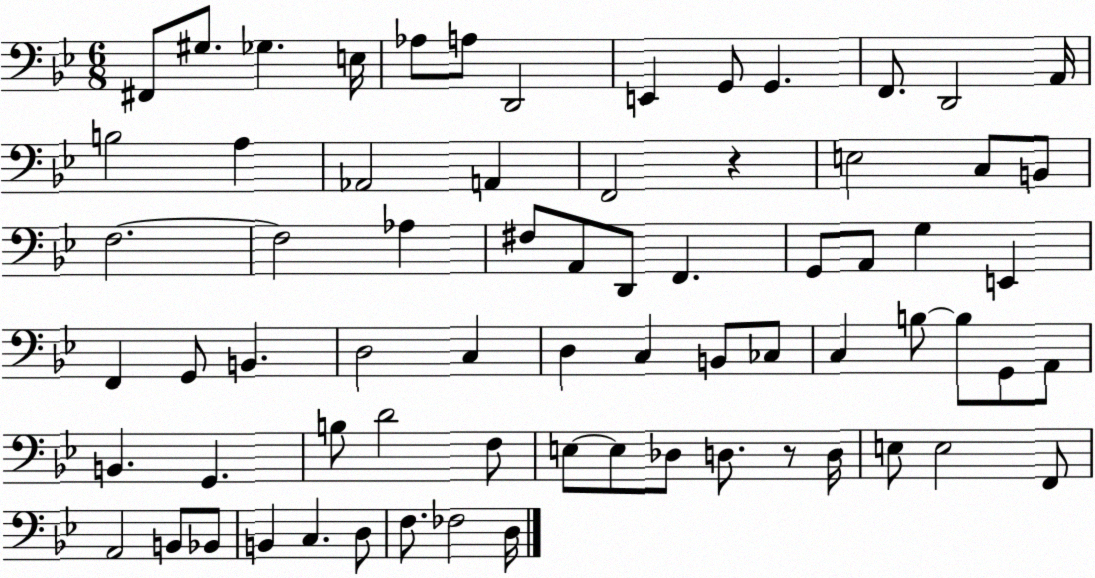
X:1
T:
M:6/8
L:1/8
K:Bb clef=bass
^F,, ^G,3/2 _G,3 =E,/2 | _A, =A, D,,4 | =E,,2 G,, G,,3 | F,,3/2 D,,4 A,,/2 |
=B,4 A,2 | _A,,4 =A,,2 | F,,4 z2 | =E,4 C, =B,, |
F,6- | F,4 _A,2 | ^F, A,, D,, =F,,3 | G,, A,, G,2 =E,,2 |
F,,2 G,, =B,,3 | D,4 C,2 | D,2 C,2 =B,, _C, | C,2 =B,- =B, G,, A,, |
=B,,3 G,,3 | =B, D4 F, | =E,- =E, _D, =D,3/2 z =D,/2 | =E, =E,4 F,, |
A,,4 =B,, _B,, | =B,,2 C,3 D, | F,3/2 _F,4 D,/2 |]